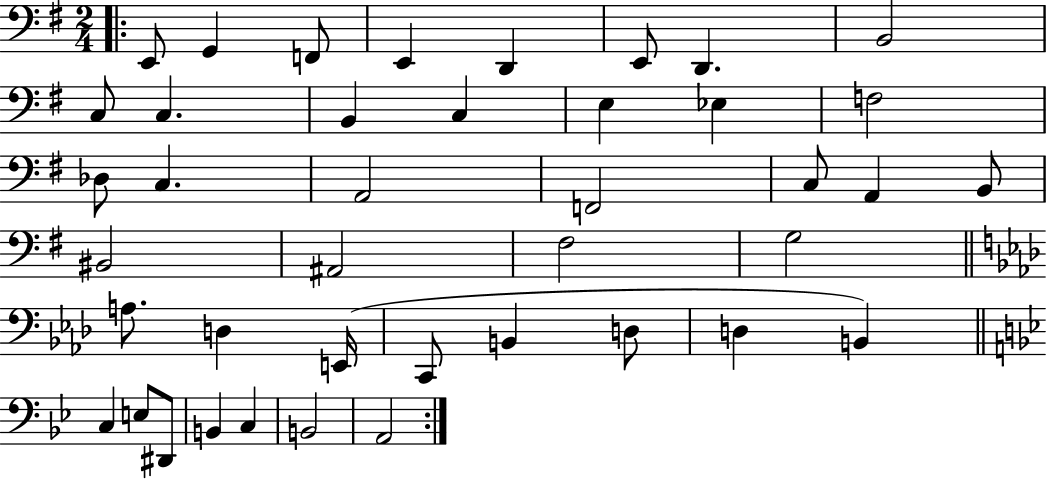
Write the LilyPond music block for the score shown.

{
  \clef bass
  \numericTimeSignature
  \time 2/4
  \key g \major
  \repeat volta 2 { \bar ".|:" e,8 g,4 f,8 | e,4 d,4 | e,8 d,4. | b,2 | \break c8 c4. | b,4 c4 | e4 ees4 | f2 | \break des8 c4. | a,2 | f,2 | c8 a,4 b,8 | \break bis,2 | ais,2 | fis2 | g2 | \break \bar "||" \break \key aes \major a8. d4 e,16( | c,8 b,4 d8 | d4 b,4) | \bar "||" \break \key g \minor c4 e8 dis,8 | b,4 c4 | b,2 | a,2 | \break }
}